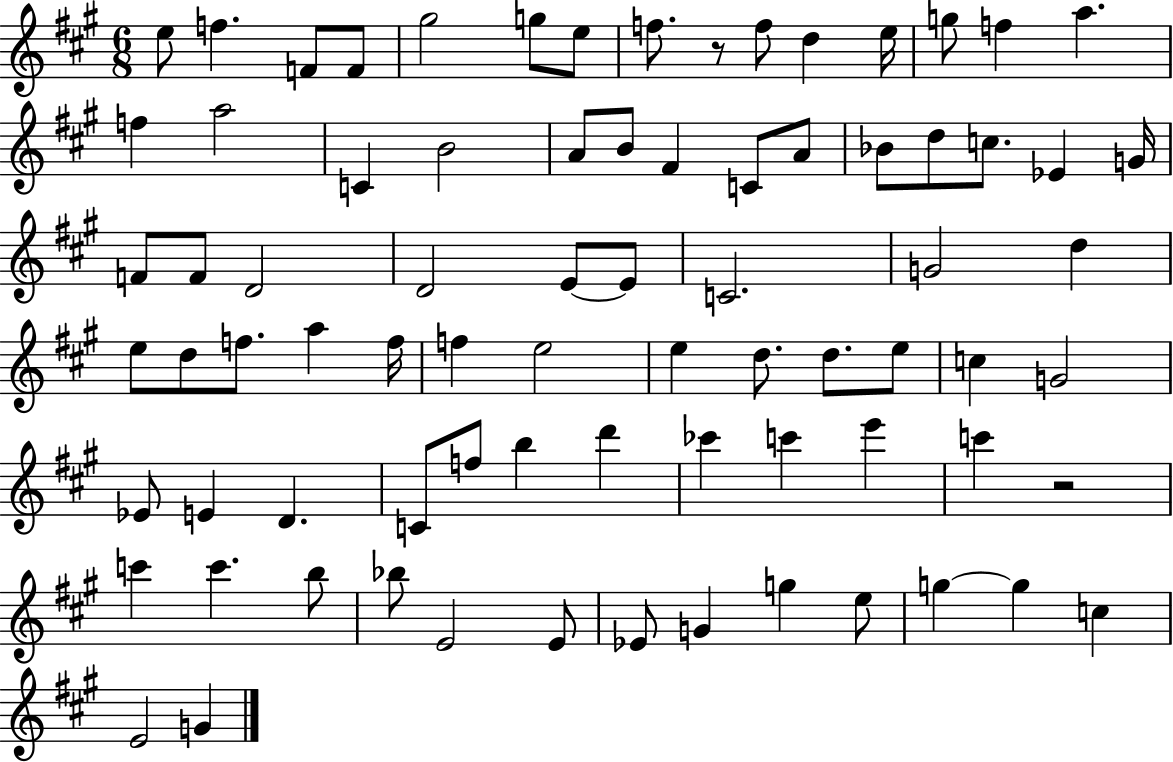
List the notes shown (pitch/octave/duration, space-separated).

E5/e F5/q. F4/e F4/e G#5/h G5/e E5/e F5/e. R/e F5/e D5/q E5/s G5/e F5/q A5/q. F5/q A5/h C4/q B4/h A4/e B4/e F#4/q C4/e A4/e Bb4/e D5/e C5/e. Eb4/q G4/s F4/e F4/e D4/h D4/h E4/e E4/e C4/h. G4/h D5/q E5/e D5/e F5/e. A5/q F5/s F5/q E5/h E5/q D5/e. D5/e. E5/e C5/q G4/h Eb4/e E4/q D4/q. C4/e F5/e B5/q D6/q Cb6/q C6/q E6/q C6/q R/h C6/q C6/q. B5/e Bb5/e E4/h E4/e Eb4/e G4/q G5/q E5/e G5/q G5/q C5/q E4/h G4/q